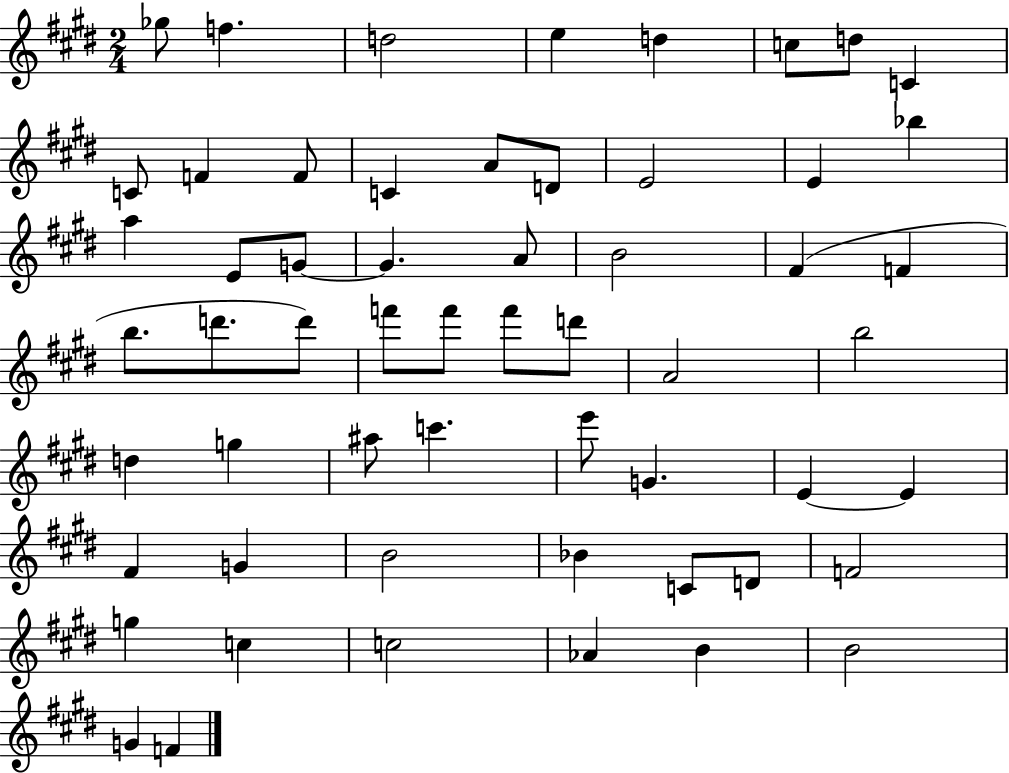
X:1
T:
M:2/4
L:1/8
K:E
_g =f3 | =d4 | e2 =d2 | =c =d =C2 |
=C =F2 =F | =C2 A =D | E4 | E2 _b2 |
a2 E =G- | =G3 A | B4 | (F2 =F2 |
b3/2 =d'3/2 =d') | =f' =f' =f' =d' | A4 | b4 |
=d2 =g2 | ^a =c'3 | e' =G3 | E2- E2 |
F2 =G2 | B4 | _B2 =C =D | =F4 |
=g2 =c2 | =c4 | _A2 B2 | B4 |
=G2 =F2 |]